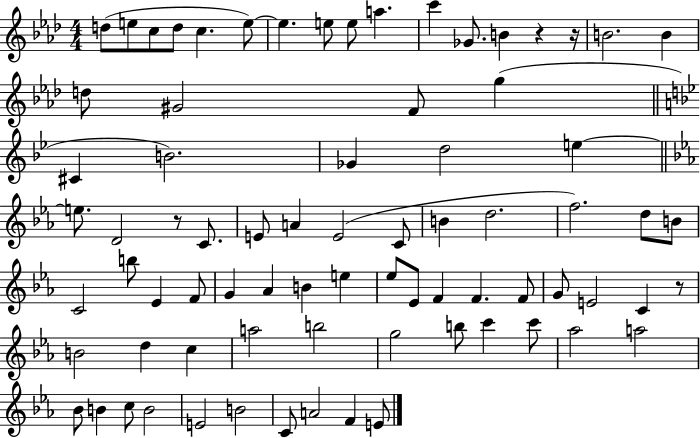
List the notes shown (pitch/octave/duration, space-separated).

D5/e E5/e C5/e D5/e C5/q. E5/e E5/q. E5/e E5/e A5/q. C6/q Gb4/e. B4/q R/q R/s B4/h. B4/q D5/e G#4/h F4/e G5/q C#4/q B4/h. Gb4/q D5/h E5/q E5/e. D4/h R/e C4/e. E4/e A4/q E4/h C4/e B4/q D5/h. F5/h. D5/e B4/e C4/h B5/e Eb4/q F4/e G4/q Ab4/q B4/q E5/q Eb5/e Eb4/e F4/q F4/q. F4/e G4/e E4/h C4/q R/e B4/h D5/q C5/q A5/h B5/h G5/h B5/e C6/q C6/e Ab5/h A5/h Bb4/e B4/q C5/e B4/h E4/h B4/h C4/e A4/h F4/q E4/e